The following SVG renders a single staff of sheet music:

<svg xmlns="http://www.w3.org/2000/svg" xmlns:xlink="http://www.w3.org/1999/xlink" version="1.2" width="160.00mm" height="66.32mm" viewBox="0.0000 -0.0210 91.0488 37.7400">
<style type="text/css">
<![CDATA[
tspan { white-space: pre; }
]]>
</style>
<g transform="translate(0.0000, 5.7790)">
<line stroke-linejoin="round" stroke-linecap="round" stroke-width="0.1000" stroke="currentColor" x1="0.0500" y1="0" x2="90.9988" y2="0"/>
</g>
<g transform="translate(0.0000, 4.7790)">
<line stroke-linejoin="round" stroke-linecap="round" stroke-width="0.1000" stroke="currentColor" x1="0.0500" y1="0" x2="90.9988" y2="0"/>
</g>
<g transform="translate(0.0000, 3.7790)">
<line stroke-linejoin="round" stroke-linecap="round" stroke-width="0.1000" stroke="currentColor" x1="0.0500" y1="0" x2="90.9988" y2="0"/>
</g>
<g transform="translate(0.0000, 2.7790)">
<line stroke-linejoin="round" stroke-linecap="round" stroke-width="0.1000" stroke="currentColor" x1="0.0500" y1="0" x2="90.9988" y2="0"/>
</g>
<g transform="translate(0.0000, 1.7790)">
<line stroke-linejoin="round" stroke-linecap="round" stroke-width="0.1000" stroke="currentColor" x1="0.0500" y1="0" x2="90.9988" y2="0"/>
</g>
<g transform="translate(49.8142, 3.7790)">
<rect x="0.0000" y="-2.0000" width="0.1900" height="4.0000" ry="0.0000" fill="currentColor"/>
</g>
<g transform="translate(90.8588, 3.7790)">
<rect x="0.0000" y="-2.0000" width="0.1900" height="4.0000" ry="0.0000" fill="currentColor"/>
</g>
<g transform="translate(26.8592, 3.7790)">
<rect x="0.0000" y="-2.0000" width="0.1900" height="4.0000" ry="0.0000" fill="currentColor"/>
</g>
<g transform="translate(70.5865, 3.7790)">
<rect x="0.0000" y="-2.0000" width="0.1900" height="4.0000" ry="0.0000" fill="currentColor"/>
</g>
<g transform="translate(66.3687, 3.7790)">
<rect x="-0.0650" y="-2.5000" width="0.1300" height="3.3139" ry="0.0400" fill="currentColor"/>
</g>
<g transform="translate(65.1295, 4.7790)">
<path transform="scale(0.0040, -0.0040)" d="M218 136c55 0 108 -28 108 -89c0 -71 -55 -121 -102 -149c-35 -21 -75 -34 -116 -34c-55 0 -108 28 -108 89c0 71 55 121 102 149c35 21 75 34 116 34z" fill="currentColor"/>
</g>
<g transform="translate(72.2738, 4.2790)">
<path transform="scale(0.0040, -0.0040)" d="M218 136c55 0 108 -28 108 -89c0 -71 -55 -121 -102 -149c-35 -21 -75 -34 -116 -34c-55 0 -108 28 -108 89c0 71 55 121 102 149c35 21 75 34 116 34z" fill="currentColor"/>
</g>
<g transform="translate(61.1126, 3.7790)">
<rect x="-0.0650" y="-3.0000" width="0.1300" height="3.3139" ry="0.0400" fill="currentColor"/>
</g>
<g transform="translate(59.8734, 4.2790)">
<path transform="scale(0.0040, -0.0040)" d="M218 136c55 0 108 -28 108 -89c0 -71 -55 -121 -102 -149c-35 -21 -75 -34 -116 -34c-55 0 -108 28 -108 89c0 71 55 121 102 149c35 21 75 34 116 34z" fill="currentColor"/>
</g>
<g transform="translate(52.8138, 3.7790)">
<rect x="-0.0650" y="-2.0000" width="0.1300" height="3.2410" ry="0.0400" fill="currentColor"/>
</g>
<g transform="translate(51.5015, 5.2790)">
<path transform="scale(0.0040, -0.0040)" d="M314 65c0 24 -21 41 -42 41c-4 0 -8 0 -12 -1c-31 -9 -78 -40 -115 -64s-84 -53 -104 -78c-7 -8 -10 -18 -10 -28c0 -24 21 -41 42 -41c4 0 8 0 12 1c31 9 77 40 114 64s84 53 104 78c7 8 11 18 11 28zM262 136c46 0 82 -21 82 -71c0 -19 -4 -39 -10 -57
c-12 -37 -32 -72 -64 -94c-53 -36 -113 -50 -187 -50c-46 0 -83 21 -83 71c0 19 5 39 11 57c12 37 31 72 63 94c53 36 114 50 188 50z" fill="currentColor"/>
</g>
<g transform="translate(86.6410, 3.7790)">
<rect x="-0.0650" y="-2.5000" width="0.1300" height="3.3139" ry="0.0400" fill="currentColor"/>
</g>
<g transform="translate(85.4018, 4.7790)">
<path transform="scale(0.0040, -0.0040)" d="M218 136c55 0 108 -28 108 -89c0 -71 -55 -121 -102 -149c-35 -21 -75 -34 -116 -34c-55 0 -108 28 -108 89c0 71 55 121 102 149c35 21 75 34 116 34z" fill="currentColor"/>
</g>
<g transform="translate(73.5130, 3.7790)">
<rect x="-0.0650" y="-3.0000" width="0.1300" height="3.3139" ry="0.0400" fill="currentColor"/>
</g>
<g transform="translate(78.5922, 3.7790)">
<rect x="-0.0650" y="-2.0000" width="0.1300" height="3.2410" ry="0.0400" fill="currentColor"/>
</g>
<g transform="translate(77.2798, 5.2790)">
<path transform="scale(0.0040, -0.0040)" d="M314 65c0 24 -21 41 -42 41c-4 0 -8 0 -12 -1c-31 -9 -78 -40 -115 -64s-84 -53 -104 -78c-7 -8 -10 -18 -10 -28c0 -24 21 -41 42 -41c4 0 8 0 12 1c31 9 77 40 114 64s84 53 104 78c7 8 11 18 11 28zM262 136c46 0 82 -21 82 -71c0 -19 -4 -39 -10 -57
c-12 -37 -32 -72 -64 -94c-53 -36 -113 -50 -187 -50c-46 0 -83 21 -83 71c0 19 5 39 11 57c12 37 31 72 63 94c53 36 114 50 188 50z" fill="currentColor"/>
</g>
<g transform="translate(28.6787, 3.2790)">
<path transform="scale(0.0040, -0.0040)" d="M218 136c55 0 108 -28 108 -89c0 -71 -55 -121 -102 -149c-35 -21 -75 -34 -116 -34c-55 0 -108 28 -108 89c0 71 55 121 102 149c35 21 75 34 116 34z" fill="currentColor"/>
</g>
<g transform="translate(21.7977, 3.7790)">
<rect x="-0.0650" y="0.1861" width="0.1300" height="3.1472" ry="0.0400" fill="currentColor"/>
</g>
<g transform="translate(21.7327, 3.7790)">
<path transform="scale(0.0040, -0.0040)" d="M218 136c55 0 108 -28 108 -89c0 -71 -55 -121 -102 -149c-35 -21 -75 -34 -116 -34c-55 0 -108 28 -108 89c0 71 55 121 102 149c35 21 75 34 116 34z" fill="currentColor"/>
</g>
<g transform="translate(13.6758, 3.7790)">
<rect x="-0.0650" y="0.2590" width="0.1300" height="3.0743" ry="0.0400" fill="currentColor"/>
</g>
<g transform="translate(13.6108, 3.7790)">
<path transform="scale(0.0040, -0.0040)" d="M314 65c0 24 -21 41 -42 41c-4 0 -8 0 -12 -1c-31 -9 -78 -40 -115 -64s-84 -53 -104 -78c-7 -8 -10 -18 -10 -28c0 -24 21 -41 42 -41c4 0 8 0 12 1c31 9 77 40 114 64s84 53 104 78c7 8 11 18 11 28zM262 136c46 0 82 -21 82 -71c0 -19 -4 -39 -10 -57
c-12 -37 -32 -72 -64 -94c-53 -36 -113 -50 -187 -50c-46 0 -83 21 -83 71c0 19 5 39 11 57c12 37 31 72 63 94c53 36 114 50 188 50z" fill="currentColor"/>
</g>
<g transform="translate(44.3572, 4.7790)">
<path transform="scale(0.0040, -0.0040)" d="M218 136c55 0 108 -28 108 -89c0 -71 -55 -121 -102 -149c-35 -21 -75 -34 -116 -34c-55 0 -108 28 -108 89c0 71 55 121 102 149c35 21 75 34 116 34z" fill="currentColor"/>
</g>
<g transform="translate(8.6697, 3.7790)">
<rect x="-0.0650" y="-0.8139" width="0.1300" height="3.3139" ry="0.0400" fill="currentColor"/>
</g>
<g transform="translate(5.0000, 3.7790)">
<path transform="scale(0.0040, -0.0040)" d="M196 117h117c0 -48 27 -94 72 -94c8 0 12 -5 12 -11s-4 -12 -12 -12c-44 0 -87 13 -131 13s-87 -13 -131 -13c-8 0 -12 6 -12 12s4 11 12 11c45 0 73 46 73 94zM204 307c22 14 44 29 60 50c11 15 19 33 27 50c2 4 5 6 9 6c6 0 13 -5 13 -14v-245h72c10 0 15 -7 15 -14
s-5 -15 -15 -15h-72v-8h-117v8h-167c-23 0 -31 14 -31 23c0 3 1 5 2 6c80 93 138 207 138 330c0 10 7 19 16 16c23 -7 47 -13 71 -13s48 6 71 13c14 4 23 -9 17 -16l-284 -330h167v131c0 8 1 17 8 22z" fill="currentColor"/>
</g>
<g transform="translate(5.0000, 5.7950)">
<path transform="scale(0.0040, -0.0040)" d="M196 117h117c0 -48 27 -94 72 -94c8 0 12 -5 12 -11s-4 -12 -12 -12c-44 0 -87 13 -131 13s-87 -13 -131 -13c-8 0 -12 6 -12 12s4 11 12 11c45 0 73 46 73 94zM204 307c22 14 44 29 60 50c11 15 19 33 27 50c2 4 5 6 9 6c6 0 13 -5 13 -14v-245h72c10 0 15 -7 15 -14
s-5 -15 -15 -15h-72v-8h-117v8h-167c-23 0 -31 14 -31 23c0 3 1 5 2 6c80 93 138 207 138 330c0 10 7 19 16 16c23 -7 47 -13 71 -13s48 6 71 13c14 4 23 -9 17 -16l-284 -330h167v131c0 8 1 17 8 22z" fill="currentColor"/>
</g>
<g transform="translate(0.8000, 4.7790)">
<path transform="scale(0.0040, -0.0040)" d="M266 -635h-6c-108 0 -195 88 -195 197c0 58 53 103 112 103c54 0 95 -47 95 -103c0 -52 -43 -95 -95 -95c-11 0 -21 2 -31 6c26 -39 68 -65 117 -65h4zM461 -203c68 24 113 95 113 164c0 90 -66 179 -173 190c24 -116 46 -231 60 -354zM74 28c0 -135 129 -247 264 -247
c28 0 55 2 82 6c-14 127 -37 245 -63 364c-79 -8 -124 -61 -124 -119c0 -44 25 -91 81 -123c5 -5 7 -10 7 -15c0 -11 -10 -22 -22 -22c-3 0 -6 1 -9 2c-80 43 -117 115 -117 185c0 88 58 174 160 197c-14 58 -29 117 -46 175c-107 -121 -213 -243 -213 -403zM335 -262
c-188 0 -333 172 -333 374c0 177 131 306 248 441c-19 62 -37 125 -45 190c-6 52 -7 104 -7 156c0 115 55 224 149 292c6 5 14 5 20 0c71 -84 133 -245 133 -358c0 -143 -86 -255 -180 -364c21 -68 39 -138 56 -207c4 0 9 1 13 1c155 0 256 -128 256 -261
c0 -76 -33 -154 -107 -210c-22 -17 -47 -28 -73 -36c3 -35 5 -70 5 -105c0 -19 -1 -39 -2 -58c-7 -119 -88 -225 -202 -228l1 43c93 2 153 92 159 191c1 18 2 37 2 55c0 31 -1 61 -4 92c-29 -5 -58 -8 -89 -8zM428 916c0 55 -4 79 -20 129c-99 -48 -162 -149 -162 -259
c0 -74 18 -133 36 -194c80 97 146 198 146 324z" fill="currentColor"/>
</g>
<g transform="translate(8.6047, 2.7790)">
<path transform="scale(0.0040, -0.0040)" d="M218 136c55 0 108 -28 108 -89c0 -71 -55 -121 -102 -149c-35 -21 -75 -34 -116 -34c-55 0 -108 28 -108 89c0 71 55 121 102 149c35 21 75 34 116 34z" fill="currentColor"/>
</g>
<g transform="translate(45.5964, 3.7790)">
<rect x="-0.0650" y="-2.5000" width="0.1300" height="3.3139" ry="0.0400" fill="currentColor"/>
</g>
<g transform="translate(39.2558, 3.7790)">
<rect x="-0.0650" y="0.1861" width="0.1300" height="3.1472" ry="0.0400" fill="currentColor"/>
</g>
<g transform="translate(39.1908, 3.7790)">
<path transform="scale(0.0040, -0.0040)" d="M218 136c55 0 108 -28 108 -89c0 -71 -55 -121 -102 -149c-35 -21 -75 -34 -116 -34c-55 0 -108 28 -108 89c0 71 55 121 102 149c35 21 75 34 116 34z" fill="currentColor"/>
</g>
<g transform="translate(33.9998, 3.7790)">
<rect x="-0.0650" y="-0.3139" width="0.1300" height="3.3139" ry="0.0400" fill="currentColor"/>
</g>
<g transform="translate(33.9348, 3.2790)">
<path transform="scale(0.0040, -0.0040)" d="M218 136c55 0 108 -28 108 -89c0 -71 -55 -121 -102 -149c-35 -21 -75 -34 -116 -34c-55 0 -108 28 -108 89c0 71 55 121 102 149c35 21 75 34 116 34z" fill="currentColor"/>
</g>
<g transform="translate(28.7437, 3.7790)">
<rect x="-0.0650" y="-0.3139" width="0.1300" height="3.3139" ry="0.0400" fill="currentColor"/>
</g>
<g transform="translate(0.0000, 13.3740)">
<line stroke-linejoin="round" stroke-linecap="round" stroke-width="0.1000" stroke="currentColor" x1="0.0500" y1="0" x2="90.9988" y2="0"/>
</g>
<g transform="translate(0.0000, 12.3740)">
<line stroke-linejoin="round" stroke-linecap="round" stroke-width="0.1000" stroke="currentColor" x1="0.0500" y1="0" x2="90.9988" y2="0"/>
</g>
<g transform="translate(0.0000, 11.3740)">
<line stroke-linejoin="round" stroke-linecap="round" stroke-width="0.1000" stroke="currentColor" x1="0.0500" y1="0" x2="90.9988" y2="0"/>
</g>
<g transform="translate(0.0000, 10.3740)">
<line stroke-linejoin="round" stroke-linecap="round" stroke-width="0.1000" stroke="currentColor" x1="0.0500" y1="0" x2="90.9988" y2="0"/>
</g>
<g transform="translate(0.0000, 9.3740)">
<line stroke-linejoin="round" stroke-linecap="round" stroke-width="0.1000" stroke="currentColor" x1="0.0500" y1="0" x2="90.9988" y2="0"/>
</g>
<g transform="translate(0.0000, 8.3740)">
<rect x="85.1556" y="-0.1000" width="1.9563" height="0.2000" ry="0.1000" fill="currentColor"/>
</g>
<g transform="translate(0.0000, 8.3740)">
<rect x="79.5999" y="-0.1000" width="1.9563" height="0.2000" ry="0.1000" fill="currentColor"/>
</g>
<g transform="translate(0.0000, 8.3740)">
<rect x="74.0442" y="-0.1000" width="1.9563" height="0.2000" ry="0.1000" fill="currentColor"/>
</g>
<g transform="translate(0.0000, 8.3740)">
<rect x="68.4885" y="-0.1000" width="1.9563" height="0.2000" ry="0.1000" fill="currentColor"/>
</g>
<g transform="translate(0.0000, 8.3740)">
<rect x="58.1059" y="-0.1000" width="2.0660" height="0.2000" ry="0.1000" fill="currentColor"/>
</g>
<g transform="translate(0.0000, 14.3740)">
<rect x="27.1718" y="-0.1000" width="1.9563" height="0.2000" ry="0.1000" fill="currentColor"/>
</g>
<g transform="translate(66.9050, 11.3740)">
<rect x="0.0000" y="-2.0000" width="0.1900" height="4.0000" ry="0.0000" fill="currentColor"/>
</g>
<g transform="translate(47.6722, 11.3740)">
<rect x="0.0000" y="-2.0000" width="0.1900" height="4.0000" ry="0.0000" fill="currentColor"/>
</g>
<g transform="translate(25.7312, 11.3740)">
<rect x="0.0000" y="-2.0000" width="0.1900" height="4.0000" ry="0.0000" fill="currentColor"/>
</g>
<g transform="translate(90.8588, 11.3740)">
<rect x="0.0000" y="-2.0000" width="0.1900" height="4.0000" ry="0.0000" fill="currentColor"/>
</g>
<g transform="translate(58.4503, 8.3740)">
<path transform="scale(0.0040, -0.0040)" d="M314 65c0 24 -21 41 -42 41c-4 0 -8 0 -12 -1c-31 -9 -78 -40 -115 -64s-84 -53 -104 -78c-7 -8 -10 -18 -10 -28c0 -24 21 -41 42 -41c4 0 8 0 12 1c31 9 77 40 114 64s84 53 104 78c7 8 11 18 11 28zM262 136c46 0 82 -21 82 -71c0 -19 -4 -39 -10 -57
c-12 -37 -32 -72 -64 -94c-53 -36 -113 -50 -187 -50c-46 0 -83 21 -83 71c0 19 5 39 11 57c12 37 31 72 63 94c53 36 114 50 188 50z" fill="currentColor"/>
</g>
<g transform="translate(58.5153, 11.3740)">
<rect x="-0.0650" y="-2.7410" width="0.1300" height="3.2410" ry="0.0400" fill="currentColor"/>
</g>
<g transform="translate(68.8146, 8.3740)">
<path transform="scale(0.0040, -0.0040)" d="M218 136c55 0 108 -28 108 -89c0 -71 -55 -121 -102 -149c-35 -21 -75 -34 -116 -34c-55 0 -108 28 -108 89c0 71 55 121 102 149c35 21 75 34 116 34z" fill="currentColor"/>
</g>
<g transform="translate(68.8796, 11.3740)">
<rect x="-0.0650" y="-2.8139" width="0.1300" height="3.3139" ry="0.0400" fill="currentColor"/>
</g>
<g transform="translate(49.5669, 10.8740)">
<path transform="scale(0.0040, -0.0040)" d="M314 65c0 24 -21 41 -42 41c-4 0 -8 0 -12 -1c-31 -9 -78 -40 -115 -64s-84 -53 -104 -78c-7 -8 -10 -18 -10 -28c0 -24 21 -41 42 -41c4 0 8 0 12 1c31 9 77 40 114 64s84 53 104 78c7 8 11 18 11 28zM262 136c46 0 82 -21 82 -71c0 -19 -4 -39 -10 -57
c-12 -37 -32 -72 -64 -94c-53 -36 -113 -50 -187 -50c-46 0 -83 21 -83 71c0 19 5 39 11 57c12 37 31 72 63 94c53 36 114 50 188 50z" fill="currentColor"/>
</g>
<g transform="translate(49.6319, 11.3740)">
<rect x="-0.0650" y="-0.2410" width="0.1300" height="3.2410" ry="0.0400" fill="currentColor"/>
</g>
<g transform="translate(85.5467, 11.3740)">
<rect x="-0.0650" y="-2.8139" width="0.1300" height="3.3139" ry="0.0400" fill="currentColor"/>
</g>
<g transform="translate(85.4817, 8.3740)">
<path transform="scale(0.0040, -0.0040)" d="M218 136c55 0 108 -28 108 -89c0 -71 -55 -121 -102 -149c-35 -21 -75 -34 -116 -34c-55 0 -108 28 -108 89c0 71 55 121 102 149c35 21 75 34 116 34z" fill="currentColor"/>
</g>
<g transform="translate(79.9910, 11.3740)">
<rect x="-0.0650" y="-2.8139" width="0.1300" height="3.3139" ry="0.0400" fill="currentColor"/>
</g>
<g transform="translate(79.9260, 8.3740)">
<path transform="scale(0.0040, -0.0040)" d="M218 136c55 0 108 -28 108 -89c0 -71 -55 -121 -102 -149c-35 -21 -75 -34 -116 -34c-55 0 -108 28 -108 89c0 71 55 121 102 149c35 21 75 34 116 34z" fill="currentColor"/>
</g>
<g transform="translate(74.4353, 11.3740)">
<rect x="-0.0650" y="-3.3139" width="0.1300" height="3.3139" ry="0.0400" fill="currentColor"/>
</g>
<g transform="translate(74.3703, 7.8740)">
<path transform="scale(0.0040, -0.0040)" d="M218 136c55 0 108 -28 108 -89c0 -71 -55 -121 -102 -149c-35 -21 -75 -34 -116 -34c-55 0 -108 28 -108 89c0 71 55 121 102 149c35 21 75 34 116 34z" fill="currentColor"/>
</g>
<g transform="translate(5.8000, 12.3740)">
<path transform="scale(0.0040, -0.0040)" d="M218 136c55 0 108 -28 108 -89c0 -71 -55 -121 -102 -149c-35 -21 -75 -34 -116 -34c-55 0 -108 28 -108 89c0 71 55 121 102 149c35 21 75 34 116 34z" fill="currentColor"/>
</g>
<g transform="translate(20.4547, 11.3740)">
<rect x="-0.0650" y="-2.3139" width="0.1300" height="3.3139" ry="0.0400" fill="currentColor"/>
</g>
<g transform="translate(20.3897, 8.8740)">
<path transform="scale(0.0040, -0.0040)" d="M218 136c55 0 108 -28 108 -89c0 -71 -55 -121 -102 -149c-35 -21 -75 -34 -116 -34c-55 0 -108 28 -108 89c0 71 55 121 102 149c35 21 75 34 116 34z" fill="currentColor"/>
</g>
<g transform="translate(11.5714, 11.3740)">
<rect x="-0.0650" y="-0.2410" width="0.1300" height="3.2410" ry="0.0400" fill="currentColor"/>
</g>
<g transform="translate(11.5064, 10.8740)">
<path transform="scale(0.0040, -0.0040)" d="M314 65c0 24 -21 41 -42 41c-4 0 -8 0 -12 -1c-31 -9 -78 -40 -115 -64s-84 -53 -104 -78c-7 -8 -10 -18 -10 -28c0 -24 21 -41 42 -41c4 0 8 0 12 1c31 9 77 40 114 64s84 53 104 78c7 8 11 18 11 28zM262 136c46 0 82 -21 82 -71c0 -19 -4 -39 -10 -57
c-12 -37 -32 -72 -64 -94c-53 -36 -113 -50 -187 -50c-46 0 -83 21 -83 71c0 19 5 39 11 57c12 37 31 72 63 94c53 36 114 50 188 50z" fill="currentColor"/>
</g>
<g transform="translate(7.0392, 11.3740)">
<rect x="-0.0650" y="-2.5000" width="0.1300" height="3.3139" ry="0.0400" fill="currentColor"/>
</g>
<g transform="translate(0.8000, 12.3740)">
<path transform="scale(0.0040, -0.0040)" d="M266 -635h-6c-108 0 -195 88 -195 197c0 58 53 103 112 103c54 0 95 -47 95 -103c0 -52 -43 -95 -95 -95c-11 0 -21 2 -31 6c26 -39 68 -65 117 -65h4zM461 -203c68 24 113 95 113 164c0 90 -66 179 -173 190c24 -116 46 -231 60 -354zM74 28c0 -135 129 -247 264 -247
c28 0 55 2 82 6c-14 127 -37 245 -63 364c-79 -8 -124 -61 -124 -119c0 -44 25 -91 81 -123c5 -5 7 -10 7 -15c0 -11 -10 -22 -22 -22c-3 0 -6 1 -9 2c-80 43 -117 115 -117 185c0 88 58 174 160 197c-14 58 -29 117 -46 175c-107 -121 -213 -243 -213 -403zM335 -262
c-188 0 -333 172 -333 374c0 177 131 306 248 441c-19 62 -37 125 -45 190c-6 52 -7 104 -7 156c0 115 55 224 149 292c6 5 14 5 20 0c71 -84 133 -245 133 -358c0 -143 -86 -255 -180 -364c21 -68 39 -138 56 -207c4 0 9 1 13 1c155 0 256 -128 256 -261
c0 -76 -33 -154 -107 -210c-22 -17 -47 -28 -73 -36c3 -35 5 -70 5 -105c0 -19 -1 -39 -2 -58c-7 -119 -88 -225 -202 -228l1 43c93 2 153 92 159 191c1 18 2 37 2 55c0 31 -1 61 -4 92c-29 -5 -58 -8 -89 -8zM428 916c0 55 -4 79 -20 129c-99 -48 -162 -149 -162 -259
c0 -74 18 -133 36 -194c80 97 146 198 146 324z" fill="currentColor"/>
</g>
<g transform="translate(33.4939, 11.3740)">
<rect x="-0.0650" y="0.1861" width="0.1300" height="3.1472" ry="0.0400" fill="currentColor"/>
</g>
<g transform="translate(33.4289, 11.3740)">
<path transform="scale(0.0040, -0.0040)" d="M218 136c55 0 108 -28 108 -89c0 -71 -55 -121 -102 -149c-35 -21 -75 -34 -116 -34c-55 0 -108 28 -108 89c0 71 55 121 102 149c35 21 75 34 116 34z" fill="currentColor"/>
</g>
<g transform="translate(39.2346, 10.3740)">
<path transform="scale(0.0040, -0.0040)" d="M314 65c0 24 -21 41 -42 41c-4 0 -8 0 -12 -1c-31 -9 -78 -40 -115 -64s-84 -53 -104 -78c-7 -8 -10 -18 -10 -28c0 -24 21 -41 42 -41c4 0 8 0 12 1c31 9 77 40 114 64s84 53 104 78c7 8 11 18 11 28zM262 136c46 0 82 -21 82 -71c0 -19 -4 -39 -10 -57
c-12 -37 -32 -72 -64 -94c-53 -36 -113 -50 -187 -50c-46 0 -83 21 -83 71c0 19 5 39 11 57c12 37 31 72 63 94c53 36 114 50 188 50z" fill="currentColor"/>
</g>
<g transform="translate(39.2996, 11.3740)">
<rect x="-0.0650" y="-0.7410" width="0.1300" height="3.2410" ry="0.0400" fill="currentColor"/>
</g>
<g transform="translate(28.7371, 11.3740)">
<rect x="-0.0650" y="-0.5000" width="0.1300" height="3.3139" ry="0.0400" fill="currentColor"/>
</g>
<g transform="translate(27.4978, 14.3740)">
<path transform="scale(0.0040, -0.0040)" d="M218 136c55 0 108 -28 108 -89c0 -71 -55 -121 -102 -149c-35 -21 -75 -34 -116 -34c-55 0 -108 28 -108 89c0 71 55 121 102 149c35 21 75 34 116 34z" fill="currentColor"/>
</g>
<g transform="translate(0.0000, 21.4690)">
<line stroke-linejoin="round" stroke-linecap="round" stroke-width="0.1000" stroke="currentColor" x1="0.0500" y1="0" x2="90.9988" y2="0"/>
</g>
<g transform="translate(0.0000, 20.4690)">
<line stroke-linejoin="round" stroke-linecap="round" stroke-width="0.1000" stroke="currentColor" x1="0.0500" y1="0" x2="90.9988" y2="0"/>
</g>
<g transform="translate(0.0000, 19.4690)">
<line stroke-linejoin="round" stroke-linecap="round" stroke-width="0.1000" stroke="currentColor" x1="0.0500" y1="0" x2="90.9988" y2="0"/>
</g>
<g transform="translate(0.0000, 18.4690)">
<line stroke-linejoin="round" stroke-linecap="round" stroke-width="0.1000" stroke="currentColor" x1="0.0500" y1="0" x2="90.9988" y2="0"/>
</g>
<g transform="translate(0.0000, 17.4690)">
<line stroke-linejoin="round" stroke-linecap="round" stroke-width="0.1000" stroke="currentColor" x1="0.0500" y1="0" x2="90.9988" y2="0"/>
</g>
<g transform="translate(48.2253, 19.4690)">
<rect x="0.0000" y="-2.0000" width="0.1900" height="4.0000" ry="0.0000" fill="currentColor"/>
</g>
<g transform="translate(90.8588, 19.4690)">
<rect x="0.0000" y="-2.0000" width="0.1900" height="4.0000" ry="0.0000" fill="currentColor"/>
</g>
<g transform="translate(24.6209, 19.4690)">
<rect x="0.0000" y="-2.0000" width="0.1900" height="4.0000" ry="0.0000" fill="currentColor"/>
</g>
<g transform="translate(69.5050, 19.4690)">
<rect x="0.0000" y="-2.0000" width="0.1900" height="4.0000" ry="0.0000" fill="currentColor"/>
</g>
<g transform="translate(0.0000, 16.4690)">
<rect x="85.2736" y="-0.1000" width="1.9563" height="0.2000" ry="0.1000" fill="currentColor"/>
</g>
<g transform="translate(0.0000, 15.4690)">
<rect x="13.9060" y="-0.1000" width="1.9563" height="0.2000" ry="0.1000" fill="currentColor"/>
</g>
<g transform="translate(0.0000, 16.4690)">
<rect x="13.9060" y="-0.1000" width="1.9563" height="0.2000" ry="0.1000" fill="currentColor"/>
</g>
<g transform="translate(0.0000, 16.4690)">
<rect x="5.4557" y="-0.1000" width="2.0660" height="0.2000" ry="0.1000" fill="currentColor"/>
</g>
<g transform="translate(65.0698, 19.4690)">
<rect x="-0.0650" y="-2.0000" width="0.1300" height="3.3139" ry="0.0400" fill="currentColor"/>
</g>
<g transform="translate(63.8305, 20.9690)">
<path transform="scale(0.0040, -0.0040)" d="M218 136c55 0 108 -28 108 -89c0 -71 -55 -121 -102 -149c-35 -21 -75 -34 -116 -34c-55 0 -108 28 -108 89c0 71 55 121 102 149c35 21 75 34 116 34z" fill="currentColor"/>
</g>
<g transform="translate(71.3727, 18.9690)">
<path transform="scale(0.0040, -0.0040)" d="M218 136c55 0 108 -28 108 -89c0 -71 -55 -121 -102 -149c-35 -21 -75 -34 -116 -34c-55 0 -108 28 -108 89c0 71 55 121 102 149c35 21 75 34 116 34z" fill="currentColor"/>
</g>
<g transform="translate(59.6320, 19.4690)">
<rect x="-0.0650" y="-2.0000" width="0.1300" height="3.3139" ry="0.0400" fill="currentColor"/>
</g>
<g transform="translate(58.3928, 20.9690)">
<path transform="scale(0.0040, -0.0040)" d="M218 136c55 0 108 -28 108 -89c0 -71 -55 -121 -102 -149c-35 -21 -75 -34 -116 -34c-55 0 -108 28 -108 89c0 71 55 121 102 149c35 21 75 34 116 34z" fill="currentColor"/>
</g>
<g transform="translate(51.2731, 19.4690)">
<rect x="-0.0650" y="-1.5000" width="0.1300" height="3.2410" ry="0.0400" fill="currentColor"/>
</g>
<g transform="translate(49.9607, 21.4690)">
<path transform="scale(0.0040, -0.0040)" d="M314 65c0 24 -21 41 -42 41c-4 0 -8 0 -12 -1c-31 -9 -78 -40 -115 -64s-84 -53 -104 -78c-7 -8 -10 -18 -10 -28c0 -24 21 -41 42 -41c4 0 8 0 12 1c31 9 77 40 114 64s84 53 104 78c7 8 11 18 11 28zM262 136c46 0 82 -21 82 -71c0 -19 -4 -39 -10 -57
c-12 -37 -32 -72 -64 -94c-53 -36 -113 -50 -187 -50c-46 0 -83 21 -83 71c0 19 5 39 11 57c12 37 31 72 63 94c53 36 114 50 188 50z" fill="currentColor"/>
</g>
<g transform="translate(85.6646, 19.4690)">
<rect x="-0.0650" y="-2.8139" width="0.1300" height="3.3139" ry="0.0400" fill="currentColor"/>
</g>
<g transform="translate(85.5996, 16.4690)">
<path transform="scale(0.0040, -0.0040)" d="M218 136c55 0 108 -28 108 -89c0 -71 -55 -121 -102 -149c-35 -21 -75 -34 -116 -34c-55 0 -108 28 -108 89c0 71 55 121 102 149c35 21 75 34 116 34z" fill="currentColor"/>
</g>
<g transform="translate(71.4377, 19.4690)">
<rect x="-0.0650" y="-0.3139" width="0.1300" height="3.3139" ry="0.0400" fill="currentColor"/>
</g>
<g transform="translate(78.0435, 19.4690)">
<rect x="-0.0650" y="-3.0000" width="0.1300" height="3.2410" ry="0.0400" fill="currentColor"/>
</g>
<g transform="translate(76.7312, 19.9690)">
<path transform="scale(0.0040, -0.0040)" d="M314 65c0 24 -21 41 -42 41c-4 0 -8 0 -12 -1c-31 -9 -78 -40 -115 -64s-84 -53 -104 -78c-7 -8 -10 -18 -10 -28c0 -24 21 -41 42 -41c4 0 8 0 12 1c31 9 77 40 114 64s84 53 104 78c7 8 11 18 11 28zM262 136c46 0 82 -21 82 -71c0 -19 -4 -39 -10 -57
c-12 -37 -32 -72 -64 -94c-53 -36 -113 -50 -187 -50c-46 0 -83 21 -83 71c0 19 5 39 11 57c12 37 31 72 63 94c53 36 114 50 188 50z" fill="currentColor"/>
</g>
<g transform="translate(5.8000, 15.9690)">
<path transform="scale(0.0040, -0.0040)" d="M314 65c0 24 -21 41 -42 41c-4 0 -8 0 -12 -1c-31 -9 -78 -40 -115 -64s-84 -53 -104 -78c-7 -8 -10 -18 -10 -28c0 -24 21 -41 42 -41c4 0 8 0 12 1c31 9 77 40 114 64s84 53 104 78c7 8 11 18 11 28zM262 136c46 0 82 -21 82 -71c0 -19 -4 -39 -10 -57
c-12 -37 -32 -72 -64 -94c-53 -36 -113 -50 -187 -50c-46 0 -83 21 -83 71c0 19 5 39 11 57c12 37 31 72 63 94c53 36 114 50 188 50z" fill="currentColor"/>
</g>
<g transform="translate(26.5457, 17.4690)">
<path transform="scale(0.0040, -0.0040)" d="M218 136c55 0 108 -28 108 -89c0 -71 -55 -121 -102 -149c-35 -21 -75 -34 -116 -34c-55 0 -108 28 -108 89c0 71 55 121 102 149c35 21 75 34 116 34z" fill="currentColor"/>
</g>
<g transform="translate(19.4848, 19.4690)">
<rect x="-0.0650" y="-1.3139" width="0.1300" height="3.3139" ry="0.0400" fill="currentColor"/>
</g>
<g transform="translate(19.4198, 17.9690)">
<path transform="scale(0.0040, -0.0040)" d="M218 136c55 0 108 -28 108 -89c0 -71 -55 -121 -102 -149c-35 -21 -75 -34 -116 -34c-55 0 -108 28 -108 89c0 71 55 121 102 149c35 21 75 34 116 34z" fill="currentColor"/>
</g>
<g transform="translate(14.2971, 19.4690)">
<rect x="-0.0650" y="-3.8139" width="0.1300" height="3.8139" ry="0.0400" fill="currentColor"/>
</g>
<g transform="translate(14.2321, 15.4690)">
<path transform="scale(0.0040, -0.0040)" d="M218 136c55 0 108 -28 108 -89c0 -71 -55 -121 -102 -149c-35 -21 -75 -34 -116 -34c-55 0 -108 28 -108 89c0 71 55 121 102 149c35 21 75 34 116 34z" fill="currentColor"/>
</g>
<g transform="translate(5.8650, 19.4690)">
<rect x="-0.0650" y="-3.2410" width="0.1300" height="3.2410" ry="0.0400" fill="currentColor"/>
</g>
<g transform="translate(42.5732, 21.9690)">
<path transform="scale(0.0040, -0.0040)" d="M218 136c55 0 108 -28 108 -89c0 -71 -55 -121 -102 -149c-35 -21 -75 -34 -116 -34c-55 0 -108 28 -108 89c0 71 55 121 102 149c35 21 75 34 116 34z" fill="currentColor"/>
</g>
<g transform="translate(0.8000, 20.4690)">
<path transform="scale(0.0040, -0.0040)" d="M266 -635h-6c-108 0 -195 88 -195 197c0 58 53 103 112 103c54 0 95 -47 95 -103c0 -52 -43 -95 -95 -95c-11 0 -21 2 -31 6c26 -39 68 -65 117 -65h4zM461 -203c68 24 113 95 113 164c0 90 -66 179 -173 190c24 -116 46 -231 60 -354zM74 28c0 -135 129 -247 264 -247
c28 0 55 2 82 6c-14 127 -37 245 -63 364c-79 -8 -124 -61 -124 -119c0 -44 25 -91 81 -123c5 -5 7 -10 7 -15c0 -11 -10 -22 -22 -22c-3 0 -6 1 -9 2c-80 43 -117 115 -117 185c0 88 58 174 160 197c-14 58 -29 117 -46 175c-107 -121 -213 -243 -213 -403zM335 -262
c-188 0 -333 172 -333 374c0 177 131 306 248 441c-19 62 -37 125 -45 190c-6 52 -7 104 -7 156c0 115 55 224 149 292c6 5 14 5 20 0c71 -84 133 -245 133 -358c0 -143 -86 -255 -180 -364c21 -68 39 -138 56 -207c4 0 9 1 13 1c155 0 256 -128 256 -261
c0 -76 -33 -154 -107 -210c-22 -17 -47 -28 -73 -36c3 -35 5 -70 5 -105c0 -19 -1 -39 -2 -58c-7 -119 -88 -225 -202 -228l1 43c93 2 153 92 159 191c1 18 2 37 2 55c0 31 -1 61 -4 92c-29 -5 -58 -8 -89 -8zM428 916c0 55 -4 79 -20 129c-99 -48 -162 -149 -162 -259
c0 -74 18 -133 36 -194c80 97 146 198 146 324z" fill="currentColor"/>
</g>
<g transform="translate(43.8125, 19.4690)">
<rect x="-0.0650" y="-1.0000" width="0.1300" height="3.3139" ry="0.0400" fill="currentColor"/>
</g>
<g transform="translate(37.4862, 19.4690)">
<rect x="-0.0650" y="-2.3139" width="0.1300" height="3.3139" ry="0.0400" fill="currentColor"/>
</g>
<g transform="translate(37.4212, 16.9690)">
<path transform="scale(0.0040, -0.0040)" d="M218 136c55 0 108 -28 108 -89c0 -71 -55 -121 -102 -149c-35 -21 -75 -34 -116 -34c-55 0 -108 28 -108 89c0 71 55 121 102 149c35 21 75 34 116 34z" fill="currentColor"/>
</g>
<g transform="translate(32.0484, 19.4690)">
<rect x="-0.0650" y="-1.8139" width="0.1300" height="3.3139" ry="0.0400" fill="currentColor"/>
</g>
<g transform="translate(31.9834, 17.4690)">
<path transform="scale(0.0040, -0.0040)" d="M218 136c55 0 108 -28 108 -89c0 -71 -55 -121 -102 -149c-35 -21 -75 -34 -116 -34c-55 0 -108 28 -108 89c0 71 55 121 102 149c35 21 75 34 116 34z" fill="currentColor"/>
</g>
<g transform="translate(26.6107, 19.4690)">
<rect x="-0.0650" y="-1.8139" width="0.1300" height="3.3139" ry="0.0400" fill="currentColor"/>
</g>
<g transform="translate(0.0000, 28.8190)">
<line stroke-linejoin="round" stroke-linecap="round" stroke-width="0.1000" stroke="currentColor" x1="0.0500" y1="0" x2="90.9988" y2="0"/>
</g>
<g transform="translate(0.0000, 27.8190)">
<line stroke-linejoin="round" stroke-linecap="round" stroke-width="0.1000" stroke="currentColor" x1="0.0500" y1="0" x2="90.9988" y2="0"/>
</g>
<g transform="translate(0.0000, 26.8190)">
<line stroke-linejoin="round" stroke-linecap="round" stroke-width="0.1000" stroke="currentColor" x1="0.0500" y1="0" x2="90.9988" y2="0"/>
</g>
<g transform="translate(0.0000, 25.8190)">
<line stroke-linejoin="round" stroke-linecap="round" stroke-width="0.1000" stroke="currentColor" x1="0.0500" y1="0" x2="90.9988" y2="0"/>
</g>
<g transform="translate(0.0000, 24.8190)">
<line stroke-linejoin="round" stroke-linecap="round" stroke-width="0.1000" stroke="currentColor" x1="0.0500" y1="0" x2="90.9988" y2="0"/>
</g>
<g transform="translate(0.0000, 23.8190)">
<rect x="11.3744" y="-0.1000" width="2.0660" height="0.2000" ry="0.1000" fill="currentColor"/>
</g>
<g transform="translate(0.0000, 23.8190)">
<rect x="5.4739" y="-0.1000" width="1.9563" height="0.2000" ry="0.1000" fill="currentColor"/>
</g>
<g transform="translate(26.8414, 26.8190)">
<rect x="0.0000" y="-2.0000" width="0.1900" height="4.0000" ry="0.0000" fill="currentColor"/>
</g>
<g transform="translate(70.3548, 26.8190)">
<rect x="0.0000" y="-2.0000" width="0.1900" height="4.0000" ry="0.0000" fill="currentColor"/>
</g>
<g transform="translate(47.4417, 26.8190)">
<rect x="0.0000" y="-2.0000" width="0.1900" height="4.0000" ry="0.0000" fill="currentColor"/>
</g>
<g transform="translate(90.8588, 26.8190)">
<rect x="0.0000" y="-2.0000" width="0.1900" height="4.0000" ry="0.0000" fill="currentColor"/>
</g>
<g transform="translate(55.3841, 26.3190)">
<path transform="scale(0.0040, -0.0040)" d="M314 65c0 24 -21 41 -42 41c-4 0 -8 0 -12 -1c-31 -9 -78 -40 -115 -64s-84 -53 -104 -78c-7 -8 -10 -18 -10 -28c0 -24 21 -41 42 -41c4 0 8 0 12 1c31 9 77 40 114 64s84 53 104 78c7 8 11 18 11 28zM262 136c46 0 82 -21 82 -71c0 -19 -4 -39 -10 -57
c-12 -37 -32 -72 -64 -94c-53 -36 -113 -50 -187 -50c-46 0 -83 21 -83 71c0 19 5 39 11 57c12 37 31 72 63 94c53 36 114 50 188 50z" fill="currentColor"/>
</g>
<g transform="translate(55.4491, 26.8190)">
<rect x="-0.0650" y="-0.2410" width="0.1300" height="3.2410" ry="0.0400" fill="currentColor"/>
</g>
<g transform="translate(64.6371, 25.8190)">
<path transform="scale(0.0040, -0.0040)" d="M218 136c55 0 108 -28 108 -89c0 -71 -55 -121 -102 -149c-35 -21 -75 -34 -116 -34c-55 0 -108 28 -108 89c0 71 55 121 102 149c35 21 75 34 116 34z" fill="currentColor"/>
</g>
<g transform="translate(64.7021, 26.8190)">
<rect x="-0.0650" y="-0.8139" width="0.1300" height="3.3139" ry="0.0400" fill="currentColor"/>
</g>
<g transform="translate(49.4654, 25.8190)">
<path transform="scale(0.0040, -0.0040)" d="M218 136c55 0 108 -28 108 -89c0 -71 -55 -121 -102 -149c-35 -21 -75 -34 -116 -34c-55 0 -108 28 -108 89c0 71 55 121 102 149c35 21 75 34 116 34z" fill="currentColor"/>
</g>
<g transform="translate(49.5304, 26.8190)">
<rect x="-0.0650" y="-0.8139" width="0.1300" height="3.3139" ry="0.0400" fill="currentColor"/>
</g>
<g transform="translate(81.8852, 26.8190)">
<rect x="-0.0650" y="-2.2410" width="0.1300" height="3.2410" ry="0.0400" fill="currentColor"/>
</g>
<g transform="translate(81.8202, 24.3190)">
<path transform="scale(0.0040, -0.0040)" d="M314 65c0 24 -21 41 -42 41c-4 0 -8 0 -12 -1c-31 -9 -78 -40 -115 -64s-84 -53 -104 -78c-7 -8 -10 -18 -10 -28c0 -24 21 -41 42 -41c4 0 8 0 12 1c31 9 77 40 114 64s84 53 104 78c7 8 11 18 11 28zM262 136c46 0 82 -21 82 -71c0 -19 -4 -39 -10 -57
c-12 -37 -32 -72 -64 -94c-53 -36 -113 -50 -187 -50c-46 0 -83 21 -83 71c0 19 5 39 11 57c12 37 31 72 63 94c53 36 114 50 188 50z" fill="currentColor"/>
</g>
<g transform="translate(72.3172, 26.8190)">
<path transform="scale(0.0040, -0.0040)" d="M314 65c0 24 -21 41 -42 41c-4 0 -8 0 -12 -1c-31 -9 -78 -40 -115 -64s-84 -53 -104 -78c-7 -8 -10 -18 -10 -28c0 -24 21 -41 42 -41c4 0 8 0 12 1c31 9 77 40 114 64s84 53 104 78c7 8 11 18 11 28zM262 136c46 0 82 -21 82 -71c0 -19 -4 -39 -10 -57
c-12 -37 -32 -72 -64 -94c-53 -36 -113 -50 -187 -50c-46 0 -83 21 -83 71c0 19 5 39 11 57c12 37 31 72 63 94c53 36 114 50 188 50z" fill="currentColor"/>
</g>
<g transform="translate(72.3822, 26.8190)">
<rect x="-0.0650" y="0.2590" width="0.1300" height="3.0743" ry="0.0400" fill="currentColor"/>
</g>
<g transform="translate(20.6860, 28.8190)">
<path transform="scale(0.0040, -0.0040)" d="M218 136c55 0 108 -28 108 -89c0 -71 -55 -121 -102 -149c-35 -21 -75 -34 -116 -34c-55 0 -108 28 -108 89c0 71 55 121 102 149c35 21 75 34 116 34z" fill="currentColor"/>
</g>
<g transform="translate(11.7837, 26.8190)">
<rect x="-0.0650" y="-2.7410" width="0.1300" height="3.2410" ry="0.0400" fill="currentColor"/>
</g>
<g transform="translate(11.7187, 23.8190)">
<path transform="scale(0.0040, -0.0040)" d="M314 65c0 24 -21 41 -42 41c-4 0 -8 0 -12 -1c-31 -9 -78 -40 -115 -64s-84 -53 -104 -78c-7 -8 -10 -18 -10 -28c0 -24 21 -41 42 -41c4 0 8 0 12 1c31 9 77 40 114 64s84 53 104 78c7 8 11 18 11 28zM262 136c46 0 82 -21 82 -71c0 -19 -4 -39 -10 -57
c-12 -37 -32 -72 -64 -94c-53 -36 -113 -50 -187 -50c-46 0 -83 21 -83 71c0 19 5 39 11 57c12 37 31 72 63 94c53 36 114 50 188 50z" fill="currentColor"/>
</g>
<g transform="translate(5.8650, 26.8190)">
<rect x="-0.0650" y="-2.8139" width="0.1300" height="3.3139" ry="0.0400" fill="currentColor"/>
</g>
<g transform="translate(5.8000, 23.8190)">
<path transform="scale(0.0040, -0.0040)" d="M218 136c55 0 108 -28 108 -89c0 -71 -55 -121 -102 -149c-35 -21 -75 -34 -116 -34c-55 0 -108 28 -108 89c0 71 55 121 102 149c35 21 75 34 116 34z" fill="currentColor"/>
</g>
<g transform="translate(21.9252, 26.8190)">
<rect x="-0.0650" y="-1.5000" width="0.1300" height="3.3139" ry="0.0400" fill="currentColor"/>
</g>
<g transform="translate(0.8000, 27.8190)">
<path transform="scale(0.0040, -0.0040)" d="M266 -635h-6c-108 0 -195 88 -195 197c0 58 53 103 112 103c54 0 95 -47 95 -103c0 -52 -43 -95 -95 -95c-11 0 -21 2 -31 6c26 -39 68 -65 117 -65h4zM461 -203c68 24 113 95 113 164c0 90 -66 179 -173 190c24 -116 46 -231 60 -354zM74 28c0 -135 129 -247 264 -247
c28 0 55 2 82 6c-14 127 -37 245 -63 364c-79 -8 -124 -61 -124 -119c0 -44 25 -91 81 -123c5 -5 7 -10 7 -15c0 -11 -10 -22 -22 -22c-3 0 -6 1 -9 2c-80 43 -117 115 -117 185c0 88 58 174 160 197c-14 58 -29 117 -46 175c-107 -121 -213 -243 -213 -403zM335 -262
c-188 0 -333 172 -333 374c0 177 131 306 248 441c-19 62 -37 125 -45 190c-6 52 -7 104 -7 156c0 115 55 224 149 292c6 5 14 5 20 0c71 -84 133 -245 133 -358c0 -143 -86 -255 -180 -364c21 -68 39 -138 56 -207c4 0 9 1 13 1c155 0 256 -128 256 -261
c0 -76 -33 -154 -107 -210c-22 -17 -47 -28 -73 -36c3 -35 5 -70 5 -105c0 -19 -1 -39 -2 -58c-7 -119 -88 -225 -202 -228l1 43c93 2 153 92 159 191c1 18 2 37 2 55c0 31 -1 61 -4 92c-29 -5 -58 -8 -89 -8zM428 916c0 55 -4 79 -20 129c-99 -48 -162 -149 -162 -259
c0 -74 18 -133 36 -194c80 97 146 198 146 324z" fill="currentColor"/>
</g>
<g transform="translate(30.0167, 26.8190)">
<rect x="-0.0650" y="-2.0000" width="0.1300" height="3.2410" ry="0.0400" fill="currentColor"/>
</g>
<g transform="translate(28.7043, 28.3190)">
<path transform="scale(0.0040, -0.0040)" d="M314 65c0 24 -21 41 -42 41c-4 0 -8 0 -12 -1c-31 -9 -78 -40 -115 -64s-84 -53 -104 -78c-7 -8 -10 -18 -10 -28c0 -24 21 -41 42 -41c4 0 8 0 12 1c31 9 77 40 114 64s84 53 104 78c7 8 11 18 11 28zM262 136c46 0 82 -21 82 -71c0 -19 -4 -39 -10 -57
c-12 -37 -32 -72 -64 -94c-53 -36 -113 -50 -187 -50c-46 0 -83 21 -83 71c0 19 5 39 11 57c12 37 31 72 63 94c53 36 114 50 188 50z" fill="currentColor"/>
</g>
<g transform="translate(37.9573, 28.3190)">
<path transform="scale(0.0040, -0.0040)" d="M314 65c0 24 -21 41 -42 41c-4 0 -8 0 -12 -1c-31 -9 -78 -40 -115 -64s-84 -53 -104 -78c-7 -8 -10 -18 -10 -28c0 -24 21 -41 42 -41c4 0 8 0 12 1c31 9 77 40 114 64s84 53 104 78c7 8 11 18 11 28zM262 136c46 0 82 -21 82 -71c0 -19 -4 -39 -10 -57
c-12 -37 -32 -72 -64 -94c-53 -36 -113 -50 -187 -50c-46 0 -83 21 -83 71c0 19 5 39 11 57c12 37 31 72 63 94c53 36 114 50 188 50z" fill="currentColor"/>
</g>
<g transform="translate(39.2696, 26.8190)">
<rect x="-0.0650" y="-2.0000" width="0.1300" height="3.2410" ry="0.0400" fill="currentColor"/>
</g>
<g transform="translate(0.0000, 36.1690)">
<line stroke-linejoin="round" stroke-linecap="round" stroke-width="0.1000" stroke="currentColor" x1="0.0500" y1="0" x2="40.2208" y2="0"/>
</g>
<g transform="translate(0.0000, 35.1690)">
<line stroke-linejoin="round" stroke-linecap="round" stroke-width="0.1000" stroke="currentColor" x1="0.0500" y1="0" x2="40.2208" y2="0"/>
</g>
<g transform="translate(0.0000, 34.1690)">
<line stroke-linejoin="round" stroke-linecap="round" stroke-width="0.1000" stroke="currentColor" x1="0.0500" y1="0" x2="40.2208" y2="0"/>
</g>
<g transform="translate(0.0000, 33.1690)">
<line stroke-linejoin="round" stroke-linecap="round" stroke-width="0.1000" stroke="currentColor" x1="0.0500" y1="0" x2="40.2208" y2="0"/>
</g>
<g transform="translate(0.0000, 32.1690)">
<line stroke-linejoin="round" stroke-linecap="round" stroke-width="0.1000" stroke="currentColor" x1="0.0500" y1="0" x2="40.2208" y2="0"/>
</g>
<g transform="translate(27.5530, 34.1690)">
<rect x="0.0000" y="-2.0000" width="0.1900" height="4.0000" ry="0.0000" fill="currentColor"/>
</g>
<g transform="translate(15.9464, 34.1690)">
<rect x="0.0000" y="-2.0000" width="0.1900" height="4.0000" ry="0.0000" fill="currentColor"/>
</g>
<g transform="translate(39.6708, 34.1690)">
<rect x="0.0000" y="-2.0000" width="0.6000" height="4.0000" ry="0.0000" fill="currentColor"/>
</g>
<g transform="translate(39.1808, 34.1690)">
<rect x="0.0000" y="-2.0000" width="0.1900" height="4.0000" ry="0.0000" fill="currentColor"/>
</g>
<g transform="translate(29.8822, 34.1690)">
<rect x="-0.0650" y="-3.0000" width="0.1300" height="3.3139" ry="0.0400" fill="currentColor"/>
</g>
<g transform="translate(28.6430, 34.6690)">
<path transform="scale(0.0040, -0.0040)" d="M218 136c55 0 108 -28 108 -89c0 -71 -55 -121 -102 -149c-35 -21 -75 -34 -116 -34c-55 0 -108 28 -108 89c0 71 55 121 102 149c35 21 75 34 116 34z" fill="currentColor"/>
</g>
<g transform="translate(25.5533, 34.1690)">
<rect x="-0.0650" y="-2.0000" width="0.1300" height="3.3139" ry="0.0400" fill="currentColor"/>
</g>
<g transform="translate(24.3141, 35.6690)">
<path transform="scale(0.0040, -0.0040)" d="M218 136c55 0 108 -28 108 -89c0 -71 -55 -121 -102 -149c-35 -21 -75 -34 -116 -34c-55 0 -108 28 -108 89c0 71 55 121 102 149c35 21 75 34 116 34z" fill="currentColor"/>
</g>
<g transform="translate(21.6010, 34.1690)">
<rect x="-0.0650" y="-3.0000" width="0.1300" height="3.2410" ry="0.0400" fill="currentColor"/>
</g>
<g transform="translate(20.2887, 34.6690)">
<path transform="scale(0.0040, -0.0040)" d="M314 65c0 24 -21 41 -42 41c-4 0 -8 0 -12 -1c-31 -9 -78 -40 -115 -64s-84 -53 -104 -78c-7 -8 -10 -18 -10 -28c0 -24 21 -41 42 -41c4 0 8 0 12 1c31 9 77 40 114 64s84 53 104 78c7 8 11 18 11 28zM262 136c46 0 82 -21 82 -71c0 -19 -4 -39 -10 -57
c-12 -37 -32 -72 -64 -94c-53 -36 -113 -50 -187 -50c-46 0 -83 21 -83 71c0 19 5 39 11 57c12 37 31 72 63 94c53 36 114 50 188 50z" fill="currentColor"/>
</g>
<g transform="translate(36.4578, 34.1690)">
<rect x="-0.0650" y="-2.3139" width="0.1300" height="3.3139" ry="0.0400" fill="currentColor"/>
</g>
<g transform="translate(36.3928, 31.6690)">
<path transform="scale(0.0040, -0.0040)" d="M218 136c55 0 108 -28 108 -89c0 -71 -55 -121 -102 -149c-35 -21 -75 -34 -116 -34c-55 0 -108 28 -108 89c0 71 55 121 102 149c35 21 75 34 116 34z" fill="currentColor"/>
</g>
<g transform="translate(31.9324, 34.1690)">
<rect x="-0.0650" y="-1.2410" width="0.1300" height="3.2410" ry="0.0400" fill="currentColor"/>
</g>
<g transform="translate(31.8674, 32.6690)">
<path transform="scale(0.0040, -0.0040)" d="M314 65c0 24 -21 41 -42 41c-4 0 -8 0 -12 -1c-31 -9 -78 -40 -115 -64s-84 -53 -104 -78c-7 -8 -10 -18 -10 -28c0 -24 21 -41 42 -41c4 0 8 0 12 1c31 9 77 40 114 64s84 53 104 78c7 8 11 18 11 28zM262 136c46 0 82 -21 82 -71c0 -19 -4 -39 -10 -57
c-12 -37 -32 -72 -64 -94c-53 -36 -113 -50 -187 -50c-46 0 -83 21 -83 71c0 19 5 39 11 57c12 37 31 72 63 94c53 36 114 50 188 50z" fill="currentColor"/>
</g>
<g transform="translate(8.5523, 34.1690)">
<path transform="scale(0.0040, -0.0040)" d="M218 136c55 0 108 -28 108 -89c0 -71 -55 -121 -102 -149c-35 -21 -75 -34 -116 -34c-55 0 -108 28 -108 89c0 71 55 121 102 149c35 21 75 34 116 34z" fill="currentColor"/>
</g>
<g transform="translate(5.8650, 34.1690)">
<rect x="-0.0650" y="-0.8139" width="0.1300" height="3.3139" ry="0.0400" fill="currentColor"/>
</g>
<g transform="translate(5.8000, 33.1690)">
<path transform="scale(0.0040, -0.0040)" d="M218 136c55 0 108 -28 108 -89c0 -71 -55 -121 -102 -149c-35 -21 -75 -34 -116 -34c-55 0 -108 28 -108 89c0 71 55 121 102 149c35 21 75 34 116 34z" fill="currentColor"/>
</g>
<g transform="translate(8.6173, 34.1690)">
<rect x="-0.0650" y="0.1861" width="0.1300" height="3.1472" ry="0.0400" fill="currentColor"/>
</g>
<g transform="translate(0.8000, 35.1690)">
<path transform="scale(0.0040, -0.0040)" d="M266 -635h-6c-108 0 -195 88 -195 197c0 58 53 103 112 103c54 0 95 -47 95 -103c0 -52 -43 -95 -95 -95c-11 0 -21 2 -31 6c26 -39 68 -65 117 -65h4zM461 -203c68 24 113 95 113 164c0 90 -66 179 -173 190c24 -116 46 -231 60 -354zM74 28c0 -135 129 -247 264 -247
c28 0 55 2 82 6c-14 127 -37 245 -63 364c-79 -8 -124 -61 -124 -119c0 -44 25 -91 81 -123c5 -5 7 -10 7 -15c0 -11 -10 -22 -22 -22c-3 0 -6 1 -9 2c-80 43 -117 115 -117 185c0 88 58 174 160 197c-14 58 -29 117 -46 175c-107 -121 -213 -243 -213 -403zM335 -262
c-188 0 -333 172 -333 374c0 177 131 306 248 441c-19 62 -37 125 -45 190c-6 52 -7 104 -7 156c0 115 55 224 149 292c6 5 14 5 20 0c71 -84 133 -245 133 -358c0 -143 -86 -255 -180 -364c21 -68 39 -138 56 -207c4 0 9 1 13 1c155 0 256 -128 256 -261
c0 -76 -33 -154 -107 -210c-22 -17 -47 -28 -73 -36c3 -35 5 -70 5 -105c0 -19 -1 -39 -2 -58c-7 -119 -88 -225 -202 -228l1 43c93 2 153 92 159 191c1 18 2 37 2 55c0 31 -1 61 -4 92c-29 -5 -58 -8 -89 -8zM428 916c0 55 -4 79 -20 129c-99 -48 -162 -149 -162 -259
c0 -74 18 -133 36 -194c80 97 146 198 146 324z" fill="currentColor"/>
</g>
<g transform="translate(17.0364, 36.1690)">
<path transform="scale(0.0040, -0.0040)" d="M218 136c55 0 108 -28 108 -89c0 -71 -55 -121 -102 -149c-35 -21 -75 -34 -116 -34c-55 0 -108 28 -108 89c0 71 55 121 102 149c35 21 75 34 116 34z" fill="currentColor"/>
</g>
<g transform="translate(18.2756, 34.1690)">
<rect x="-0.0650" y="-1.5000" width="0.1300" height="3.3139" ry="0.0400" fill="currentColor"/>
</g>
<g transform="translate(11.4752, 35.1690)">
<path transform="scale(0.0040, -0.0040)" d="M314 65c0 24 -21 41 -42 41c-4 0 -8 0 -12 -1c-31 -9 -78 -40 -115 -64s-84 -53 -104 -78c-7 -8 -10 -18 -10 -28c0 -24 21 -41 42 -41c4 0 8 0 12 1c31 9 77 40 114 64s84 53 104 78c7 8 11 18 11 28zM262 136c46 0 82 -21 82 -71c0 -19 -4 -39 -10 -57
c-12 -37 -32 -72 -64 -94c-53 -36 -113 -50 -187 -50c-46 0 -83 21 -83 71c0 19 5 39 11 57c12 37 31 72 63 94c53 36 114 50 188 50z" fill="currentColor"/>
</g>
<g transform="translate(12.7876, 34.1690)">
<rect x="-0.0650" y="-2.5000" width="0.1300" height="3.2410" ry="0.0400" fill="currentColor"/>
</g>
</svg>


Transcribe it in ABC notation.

X:1
T:
M:4/4
L:1/8
K:C
d2 B4 B2 | c2 c2 B2 G2 | F4 A2 G2 | A2 F4 G2 |
G2 c4 g2 | C2 B2 d4 | c4 a4 | a2 b2 a2 a2 |
b4 c'2 e2 | f2 f2 g2 D2 | E4 F2 F2 | c2 A4 a2 |
a2 a4 E2 | F4 F4 | d2 c4 d2 | B4 g4 |
d2 B2 G4 | E2 A4 F2 | A2 e4 g2 |]